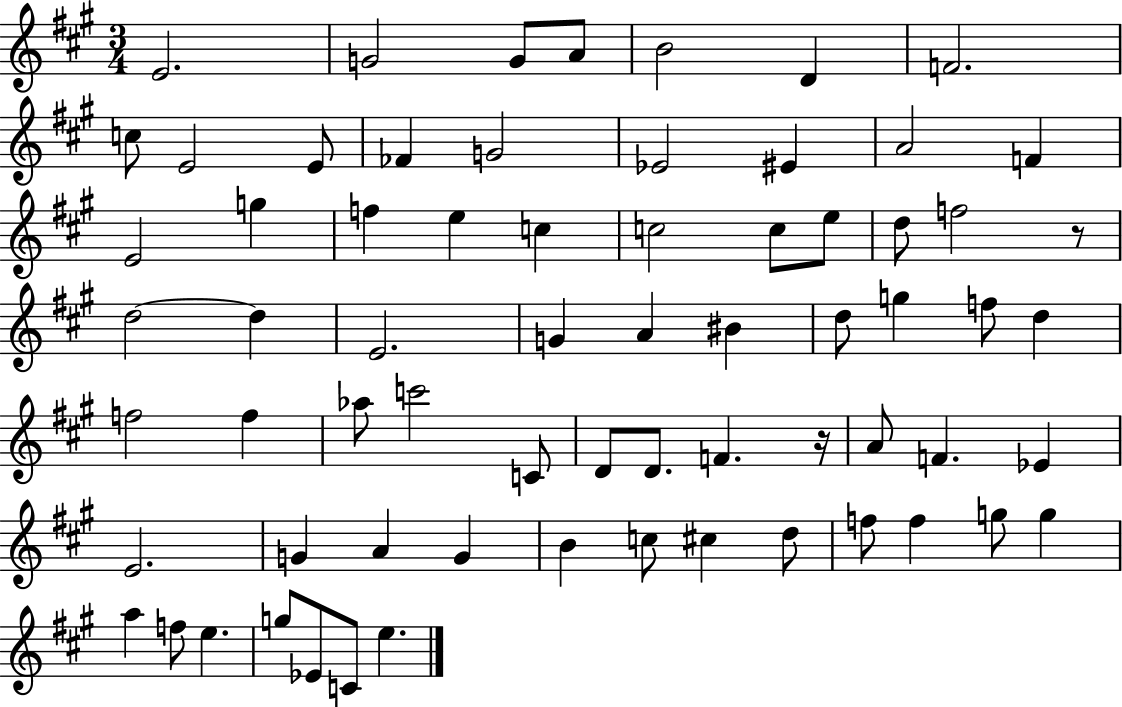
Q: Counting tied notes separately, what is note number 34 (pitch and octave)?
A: G5